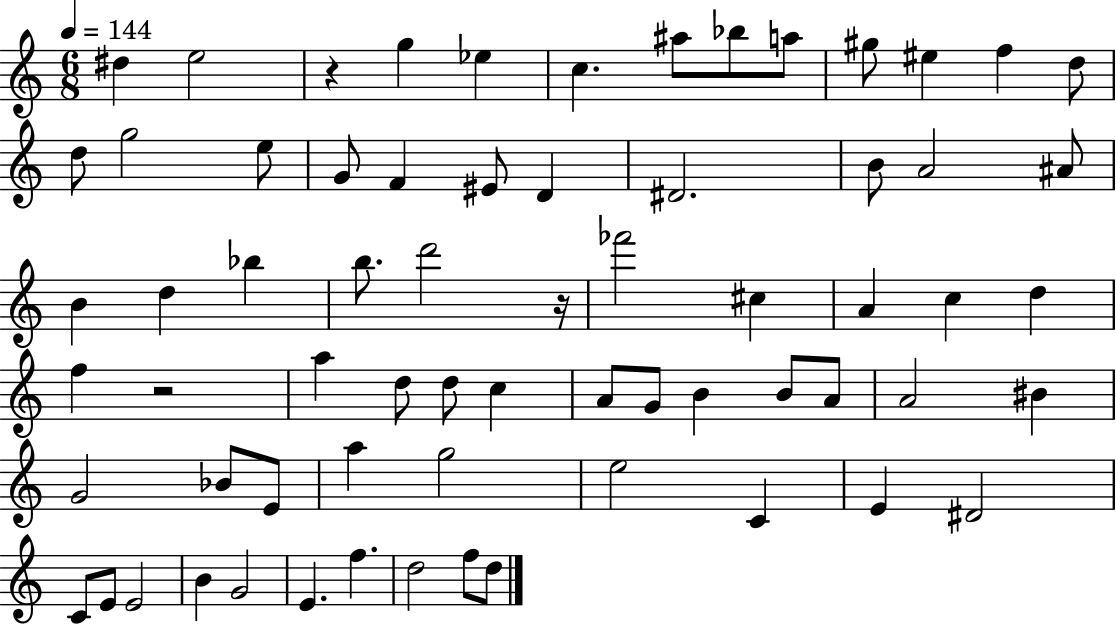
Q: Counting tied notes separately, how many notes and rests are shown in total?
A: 67